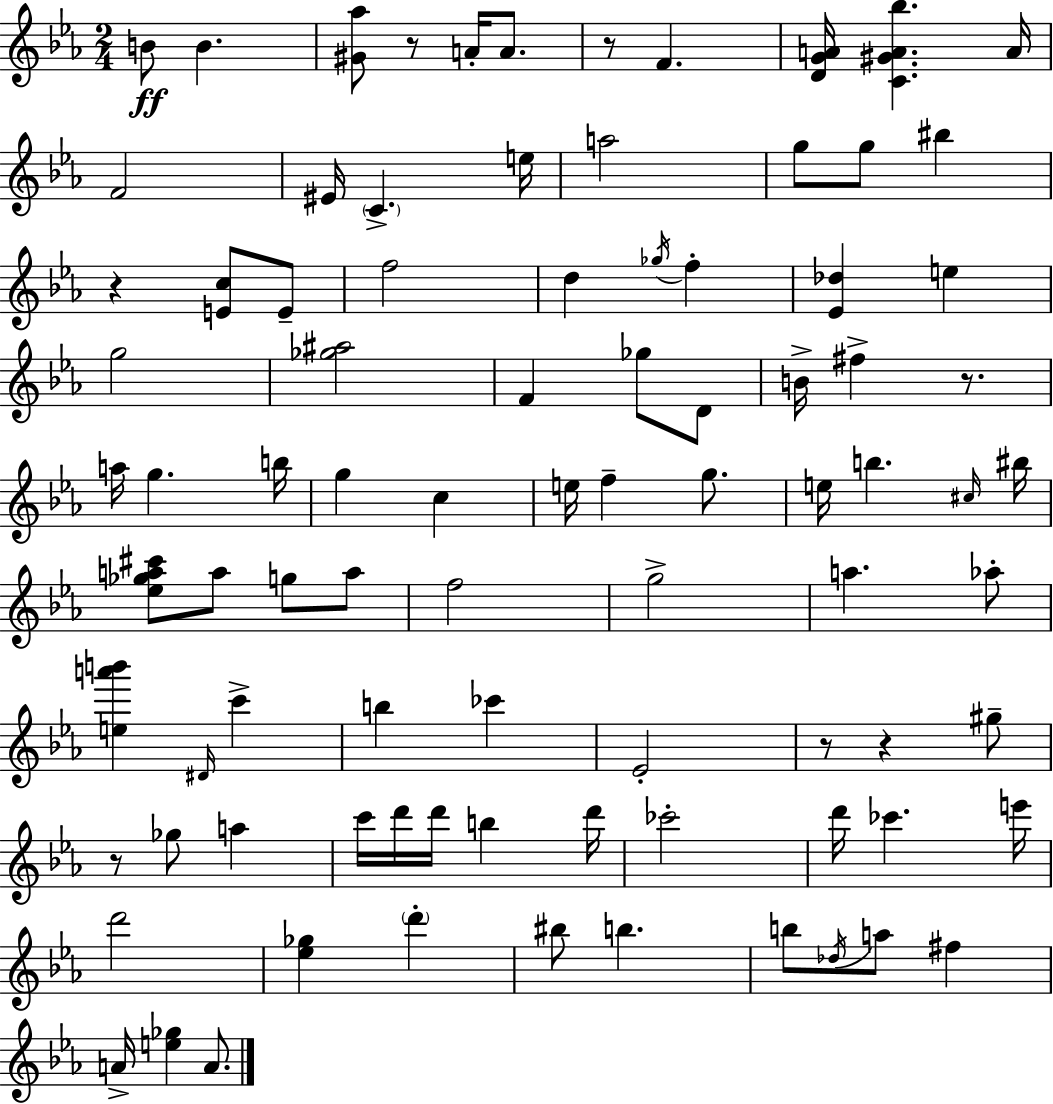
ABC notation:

X:1
T:
M:2/4
L:1/8
K:Eb
!ff!=B =B3 | [^Ga] z .=A/2 =A3/2 | z F3 | [DG=A]/2 [C^G=Ab]3 =A/2 |
F4 | ^E/2 !accent!C3 =e/2 | =a4 | g g ^b2 |
z2 [=Ec] !tenuto!=E | f4 | d2 {/_g/2} .f2 | [E_d]2 =e2 |
g4 | [_g^a]4 | F2 _g D | !accent!=B/2 !accent!^f2 z3/2 |
=a/2 g3 =b/2 | g2 c2 | =e/2 !tenuto!f2 g3/2 | =e/2 =b3 {^c/2} ^b/2 |
[e_g=a^c'] =a =g =a | f4 | !accent!g4 | =a3 ._a |
[=e=a'=b']2 {^D/2} !accent!c'2 | =b2 _c'2 | .E4 | z z2 !tenuto!^g |
z _g =a2 | c'/2 d'/2 d'/2 =b2 d'/2 | ._c'4 | d'/2 _c'3 =e'/2 |
d'4 | [e_g]2 .d'2 | ^b =b3 | =b {/_d/2} =a ^f2 |
!accent!=A/2 [=e_g]2 =A3/2 |]